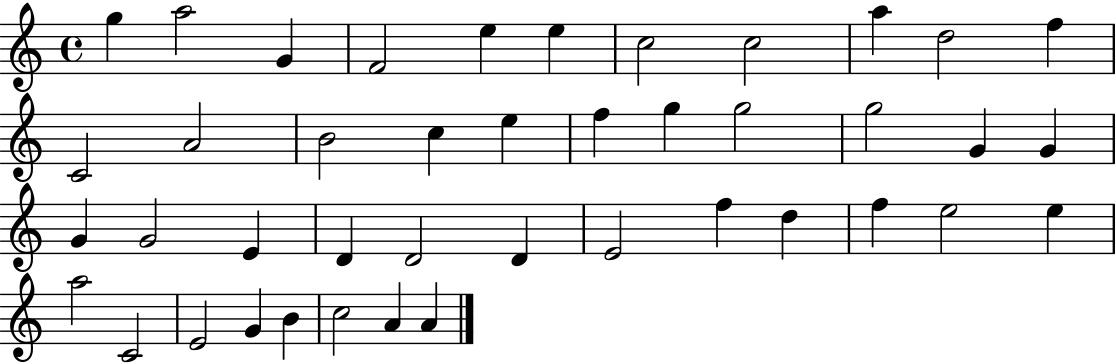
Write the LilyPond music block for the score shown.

{
  \clef treble
  \time 4/4
  \defaultTimeSignature
  \key c \major
  g''4 a''2 g'4 | f'2 e''4 e''4 | c''2 c''2 | a''4 d''2 f''4 | \break c'2 a'2 | b'2 c''4 e''4 | f''4 g''4 g''2 | g''2 g'4 g'4 | \break g'4 g'2 e'4 | d'4 d'2 d'4 | e'2 f''4 d''4 | f''4 e''2 e''4 | \break a''2 c'2 | e'2 g'4 b'4 | c''2 a'4 a'4 | \bar "|."
}